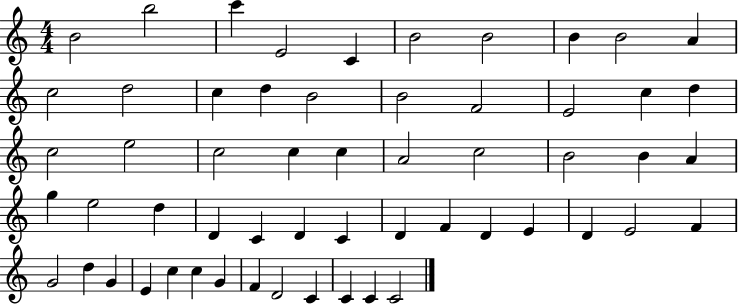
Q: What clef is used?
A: treble